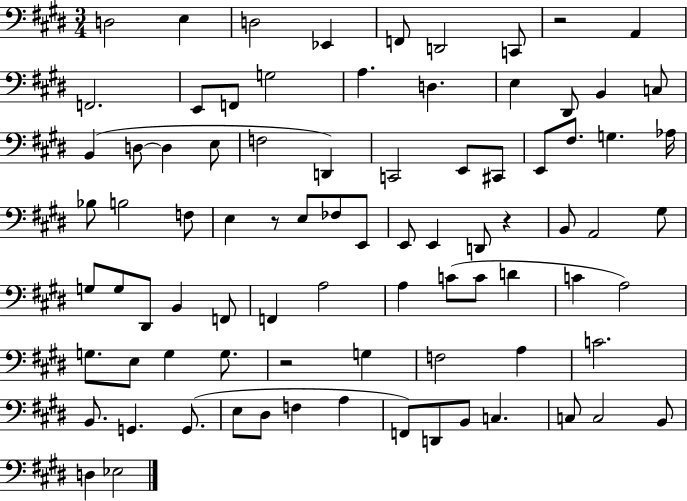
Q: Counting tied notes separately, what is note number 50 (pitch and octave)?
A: F2